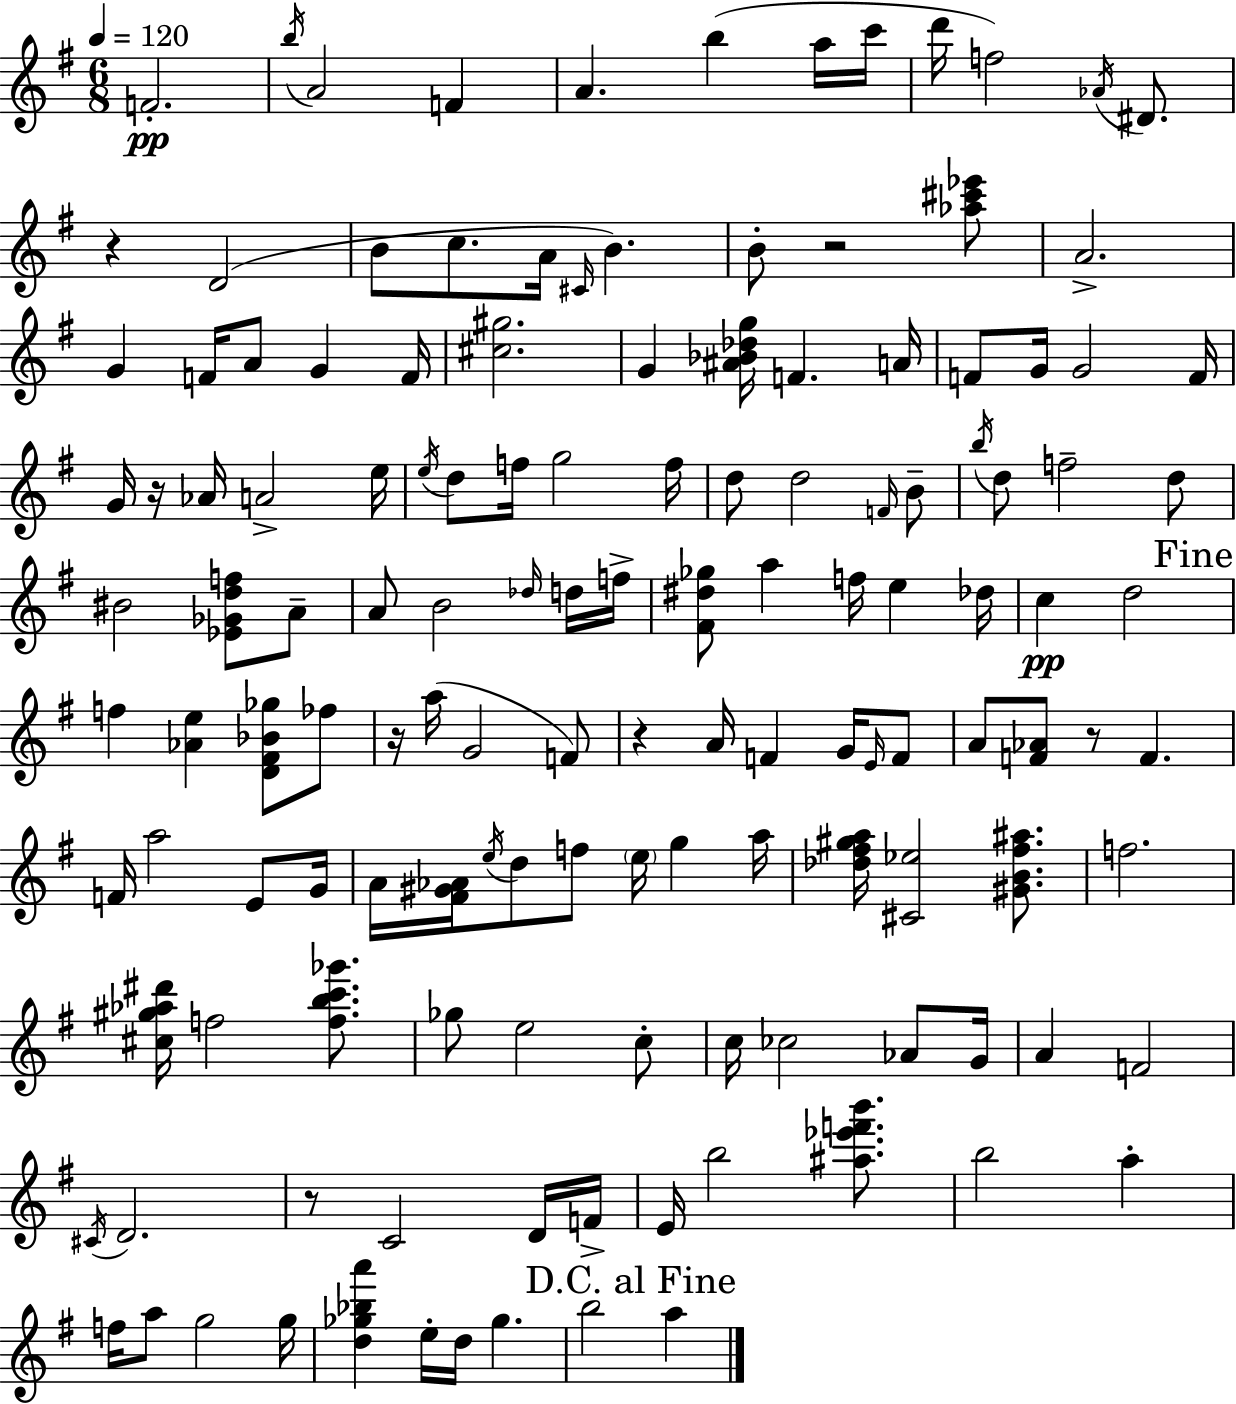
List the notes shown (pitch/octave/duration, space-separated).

F4/h. {B5/s} A4/h F4/q A4/q. B5/q A5/s C6/s D6/s F5/h {Ab4/s} D#4/e. R/q D4/h B4/e C5/e. A4/s {C#4/s} B4/q. B4/e R/h [Ab5,C#6,Eb6]/e A4/h. G4/q F4/s A4/e G4/q F4/s [C#5,G#5]/h. G4/q [A#4,Bb4,Db5,G5]/s F4/q. A4/s F4/e G4/s G4/h F4/s G4/s R/s Ab4/s A4/h E5/s {E5/s} D5/e F5/s G5/h F5/s D5/e D5/h {F4/s} B4/e {B5/s} D5/e F5/h D5/e B#4/h [Eb4,Gb4,D5,F5]/e A4/e A4/e B4/h {Db5/s} D5/s F5/s [F#4,D#5,Gb5]/e A5/q F5/s E5/q Db5/s C5/q D5/h F5/q [Ab4,E5]/q [D4,F#4,Bb4,Gb5]/e Fb5/e R/s A5/s G4/h F4/e R/q A4/s F4/q G4/s {E4/s} F4/e A4/e [F4,Ab4]/e R/e F4/q. F4/s A5/h E4/e G4/s A4/s [F#4,G#4,Ab4]/s {E5/s} D5/e F5/e E5/s G5/q A5/s [Db5,F#5,G#5,A5]/s [C#4,Eb5]/h [G#4,B4,F#5,A#5]/e. F5/h. [C#5,G#5,Ab5,D#6]/s F5/h [F5,B5,C6,Gb6]/e. Gb5/e E5/h C5/e C5/s Cb5/h Ab4/e G4/s A4/q F4/h {C#4/s} D4/h. R/e C4/h D4/s F4/s E4/s B5/h [A#5,Eb6,F6,B6]/e. B5/h A5/q F5/s A5/e G5/h G5/s [D5,Gb5,Bb5,A6]/q E5/s D5/s Gb5/q. B5/h A5/q